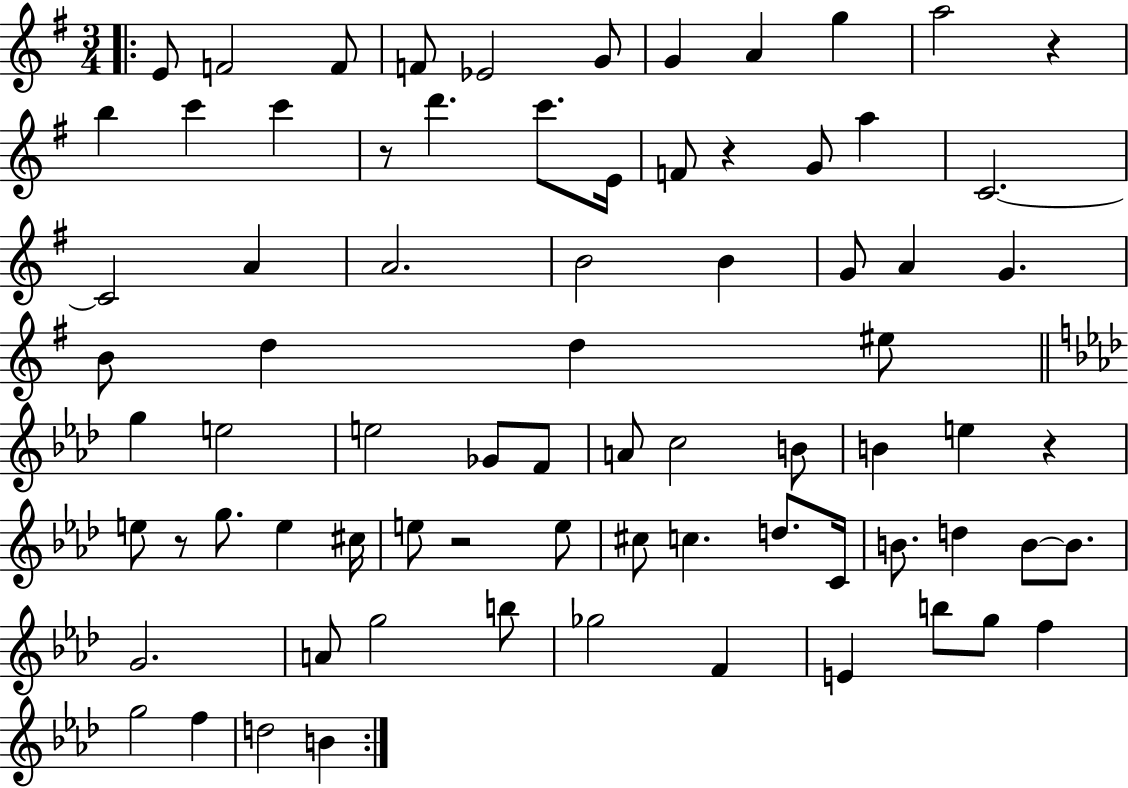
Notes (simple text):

E4/e F4/h F4/e F4/e Eb4/h G4/e G4/q A4/q G5/q A5/h R/q B5/q C6/q C6/q R/e D6/q. C6/e. E4/s F4/e R/q G4/e A5/q C4/h. C4/h A4/q A4/h. B4/h B4/q G4/e A4/q G4/q. B4/e D5/q D5/q E#5/e G5/q E5/h E5/h Gb4/e F4/e A4/e C5/h B4/e B4/q E5/q R/q E5/e R/e G5/e. E5/q C#5/s E5/e R/h E5/e C#5/e C5/q. D5/e. C4/s B4/e. D5/q B4/e B4/e. G4/h. A4/e G5/h B5/e Gb5/h F4/q E4/q B5/e G5/e F5/q G5/h F5/q D5/h B4/q